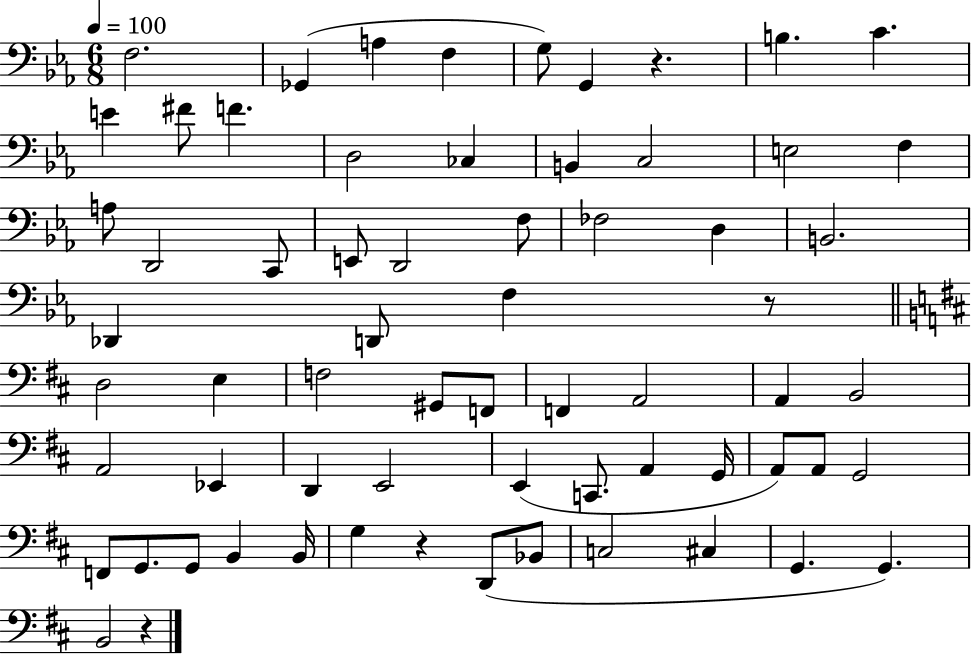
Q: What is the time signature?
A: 6/8